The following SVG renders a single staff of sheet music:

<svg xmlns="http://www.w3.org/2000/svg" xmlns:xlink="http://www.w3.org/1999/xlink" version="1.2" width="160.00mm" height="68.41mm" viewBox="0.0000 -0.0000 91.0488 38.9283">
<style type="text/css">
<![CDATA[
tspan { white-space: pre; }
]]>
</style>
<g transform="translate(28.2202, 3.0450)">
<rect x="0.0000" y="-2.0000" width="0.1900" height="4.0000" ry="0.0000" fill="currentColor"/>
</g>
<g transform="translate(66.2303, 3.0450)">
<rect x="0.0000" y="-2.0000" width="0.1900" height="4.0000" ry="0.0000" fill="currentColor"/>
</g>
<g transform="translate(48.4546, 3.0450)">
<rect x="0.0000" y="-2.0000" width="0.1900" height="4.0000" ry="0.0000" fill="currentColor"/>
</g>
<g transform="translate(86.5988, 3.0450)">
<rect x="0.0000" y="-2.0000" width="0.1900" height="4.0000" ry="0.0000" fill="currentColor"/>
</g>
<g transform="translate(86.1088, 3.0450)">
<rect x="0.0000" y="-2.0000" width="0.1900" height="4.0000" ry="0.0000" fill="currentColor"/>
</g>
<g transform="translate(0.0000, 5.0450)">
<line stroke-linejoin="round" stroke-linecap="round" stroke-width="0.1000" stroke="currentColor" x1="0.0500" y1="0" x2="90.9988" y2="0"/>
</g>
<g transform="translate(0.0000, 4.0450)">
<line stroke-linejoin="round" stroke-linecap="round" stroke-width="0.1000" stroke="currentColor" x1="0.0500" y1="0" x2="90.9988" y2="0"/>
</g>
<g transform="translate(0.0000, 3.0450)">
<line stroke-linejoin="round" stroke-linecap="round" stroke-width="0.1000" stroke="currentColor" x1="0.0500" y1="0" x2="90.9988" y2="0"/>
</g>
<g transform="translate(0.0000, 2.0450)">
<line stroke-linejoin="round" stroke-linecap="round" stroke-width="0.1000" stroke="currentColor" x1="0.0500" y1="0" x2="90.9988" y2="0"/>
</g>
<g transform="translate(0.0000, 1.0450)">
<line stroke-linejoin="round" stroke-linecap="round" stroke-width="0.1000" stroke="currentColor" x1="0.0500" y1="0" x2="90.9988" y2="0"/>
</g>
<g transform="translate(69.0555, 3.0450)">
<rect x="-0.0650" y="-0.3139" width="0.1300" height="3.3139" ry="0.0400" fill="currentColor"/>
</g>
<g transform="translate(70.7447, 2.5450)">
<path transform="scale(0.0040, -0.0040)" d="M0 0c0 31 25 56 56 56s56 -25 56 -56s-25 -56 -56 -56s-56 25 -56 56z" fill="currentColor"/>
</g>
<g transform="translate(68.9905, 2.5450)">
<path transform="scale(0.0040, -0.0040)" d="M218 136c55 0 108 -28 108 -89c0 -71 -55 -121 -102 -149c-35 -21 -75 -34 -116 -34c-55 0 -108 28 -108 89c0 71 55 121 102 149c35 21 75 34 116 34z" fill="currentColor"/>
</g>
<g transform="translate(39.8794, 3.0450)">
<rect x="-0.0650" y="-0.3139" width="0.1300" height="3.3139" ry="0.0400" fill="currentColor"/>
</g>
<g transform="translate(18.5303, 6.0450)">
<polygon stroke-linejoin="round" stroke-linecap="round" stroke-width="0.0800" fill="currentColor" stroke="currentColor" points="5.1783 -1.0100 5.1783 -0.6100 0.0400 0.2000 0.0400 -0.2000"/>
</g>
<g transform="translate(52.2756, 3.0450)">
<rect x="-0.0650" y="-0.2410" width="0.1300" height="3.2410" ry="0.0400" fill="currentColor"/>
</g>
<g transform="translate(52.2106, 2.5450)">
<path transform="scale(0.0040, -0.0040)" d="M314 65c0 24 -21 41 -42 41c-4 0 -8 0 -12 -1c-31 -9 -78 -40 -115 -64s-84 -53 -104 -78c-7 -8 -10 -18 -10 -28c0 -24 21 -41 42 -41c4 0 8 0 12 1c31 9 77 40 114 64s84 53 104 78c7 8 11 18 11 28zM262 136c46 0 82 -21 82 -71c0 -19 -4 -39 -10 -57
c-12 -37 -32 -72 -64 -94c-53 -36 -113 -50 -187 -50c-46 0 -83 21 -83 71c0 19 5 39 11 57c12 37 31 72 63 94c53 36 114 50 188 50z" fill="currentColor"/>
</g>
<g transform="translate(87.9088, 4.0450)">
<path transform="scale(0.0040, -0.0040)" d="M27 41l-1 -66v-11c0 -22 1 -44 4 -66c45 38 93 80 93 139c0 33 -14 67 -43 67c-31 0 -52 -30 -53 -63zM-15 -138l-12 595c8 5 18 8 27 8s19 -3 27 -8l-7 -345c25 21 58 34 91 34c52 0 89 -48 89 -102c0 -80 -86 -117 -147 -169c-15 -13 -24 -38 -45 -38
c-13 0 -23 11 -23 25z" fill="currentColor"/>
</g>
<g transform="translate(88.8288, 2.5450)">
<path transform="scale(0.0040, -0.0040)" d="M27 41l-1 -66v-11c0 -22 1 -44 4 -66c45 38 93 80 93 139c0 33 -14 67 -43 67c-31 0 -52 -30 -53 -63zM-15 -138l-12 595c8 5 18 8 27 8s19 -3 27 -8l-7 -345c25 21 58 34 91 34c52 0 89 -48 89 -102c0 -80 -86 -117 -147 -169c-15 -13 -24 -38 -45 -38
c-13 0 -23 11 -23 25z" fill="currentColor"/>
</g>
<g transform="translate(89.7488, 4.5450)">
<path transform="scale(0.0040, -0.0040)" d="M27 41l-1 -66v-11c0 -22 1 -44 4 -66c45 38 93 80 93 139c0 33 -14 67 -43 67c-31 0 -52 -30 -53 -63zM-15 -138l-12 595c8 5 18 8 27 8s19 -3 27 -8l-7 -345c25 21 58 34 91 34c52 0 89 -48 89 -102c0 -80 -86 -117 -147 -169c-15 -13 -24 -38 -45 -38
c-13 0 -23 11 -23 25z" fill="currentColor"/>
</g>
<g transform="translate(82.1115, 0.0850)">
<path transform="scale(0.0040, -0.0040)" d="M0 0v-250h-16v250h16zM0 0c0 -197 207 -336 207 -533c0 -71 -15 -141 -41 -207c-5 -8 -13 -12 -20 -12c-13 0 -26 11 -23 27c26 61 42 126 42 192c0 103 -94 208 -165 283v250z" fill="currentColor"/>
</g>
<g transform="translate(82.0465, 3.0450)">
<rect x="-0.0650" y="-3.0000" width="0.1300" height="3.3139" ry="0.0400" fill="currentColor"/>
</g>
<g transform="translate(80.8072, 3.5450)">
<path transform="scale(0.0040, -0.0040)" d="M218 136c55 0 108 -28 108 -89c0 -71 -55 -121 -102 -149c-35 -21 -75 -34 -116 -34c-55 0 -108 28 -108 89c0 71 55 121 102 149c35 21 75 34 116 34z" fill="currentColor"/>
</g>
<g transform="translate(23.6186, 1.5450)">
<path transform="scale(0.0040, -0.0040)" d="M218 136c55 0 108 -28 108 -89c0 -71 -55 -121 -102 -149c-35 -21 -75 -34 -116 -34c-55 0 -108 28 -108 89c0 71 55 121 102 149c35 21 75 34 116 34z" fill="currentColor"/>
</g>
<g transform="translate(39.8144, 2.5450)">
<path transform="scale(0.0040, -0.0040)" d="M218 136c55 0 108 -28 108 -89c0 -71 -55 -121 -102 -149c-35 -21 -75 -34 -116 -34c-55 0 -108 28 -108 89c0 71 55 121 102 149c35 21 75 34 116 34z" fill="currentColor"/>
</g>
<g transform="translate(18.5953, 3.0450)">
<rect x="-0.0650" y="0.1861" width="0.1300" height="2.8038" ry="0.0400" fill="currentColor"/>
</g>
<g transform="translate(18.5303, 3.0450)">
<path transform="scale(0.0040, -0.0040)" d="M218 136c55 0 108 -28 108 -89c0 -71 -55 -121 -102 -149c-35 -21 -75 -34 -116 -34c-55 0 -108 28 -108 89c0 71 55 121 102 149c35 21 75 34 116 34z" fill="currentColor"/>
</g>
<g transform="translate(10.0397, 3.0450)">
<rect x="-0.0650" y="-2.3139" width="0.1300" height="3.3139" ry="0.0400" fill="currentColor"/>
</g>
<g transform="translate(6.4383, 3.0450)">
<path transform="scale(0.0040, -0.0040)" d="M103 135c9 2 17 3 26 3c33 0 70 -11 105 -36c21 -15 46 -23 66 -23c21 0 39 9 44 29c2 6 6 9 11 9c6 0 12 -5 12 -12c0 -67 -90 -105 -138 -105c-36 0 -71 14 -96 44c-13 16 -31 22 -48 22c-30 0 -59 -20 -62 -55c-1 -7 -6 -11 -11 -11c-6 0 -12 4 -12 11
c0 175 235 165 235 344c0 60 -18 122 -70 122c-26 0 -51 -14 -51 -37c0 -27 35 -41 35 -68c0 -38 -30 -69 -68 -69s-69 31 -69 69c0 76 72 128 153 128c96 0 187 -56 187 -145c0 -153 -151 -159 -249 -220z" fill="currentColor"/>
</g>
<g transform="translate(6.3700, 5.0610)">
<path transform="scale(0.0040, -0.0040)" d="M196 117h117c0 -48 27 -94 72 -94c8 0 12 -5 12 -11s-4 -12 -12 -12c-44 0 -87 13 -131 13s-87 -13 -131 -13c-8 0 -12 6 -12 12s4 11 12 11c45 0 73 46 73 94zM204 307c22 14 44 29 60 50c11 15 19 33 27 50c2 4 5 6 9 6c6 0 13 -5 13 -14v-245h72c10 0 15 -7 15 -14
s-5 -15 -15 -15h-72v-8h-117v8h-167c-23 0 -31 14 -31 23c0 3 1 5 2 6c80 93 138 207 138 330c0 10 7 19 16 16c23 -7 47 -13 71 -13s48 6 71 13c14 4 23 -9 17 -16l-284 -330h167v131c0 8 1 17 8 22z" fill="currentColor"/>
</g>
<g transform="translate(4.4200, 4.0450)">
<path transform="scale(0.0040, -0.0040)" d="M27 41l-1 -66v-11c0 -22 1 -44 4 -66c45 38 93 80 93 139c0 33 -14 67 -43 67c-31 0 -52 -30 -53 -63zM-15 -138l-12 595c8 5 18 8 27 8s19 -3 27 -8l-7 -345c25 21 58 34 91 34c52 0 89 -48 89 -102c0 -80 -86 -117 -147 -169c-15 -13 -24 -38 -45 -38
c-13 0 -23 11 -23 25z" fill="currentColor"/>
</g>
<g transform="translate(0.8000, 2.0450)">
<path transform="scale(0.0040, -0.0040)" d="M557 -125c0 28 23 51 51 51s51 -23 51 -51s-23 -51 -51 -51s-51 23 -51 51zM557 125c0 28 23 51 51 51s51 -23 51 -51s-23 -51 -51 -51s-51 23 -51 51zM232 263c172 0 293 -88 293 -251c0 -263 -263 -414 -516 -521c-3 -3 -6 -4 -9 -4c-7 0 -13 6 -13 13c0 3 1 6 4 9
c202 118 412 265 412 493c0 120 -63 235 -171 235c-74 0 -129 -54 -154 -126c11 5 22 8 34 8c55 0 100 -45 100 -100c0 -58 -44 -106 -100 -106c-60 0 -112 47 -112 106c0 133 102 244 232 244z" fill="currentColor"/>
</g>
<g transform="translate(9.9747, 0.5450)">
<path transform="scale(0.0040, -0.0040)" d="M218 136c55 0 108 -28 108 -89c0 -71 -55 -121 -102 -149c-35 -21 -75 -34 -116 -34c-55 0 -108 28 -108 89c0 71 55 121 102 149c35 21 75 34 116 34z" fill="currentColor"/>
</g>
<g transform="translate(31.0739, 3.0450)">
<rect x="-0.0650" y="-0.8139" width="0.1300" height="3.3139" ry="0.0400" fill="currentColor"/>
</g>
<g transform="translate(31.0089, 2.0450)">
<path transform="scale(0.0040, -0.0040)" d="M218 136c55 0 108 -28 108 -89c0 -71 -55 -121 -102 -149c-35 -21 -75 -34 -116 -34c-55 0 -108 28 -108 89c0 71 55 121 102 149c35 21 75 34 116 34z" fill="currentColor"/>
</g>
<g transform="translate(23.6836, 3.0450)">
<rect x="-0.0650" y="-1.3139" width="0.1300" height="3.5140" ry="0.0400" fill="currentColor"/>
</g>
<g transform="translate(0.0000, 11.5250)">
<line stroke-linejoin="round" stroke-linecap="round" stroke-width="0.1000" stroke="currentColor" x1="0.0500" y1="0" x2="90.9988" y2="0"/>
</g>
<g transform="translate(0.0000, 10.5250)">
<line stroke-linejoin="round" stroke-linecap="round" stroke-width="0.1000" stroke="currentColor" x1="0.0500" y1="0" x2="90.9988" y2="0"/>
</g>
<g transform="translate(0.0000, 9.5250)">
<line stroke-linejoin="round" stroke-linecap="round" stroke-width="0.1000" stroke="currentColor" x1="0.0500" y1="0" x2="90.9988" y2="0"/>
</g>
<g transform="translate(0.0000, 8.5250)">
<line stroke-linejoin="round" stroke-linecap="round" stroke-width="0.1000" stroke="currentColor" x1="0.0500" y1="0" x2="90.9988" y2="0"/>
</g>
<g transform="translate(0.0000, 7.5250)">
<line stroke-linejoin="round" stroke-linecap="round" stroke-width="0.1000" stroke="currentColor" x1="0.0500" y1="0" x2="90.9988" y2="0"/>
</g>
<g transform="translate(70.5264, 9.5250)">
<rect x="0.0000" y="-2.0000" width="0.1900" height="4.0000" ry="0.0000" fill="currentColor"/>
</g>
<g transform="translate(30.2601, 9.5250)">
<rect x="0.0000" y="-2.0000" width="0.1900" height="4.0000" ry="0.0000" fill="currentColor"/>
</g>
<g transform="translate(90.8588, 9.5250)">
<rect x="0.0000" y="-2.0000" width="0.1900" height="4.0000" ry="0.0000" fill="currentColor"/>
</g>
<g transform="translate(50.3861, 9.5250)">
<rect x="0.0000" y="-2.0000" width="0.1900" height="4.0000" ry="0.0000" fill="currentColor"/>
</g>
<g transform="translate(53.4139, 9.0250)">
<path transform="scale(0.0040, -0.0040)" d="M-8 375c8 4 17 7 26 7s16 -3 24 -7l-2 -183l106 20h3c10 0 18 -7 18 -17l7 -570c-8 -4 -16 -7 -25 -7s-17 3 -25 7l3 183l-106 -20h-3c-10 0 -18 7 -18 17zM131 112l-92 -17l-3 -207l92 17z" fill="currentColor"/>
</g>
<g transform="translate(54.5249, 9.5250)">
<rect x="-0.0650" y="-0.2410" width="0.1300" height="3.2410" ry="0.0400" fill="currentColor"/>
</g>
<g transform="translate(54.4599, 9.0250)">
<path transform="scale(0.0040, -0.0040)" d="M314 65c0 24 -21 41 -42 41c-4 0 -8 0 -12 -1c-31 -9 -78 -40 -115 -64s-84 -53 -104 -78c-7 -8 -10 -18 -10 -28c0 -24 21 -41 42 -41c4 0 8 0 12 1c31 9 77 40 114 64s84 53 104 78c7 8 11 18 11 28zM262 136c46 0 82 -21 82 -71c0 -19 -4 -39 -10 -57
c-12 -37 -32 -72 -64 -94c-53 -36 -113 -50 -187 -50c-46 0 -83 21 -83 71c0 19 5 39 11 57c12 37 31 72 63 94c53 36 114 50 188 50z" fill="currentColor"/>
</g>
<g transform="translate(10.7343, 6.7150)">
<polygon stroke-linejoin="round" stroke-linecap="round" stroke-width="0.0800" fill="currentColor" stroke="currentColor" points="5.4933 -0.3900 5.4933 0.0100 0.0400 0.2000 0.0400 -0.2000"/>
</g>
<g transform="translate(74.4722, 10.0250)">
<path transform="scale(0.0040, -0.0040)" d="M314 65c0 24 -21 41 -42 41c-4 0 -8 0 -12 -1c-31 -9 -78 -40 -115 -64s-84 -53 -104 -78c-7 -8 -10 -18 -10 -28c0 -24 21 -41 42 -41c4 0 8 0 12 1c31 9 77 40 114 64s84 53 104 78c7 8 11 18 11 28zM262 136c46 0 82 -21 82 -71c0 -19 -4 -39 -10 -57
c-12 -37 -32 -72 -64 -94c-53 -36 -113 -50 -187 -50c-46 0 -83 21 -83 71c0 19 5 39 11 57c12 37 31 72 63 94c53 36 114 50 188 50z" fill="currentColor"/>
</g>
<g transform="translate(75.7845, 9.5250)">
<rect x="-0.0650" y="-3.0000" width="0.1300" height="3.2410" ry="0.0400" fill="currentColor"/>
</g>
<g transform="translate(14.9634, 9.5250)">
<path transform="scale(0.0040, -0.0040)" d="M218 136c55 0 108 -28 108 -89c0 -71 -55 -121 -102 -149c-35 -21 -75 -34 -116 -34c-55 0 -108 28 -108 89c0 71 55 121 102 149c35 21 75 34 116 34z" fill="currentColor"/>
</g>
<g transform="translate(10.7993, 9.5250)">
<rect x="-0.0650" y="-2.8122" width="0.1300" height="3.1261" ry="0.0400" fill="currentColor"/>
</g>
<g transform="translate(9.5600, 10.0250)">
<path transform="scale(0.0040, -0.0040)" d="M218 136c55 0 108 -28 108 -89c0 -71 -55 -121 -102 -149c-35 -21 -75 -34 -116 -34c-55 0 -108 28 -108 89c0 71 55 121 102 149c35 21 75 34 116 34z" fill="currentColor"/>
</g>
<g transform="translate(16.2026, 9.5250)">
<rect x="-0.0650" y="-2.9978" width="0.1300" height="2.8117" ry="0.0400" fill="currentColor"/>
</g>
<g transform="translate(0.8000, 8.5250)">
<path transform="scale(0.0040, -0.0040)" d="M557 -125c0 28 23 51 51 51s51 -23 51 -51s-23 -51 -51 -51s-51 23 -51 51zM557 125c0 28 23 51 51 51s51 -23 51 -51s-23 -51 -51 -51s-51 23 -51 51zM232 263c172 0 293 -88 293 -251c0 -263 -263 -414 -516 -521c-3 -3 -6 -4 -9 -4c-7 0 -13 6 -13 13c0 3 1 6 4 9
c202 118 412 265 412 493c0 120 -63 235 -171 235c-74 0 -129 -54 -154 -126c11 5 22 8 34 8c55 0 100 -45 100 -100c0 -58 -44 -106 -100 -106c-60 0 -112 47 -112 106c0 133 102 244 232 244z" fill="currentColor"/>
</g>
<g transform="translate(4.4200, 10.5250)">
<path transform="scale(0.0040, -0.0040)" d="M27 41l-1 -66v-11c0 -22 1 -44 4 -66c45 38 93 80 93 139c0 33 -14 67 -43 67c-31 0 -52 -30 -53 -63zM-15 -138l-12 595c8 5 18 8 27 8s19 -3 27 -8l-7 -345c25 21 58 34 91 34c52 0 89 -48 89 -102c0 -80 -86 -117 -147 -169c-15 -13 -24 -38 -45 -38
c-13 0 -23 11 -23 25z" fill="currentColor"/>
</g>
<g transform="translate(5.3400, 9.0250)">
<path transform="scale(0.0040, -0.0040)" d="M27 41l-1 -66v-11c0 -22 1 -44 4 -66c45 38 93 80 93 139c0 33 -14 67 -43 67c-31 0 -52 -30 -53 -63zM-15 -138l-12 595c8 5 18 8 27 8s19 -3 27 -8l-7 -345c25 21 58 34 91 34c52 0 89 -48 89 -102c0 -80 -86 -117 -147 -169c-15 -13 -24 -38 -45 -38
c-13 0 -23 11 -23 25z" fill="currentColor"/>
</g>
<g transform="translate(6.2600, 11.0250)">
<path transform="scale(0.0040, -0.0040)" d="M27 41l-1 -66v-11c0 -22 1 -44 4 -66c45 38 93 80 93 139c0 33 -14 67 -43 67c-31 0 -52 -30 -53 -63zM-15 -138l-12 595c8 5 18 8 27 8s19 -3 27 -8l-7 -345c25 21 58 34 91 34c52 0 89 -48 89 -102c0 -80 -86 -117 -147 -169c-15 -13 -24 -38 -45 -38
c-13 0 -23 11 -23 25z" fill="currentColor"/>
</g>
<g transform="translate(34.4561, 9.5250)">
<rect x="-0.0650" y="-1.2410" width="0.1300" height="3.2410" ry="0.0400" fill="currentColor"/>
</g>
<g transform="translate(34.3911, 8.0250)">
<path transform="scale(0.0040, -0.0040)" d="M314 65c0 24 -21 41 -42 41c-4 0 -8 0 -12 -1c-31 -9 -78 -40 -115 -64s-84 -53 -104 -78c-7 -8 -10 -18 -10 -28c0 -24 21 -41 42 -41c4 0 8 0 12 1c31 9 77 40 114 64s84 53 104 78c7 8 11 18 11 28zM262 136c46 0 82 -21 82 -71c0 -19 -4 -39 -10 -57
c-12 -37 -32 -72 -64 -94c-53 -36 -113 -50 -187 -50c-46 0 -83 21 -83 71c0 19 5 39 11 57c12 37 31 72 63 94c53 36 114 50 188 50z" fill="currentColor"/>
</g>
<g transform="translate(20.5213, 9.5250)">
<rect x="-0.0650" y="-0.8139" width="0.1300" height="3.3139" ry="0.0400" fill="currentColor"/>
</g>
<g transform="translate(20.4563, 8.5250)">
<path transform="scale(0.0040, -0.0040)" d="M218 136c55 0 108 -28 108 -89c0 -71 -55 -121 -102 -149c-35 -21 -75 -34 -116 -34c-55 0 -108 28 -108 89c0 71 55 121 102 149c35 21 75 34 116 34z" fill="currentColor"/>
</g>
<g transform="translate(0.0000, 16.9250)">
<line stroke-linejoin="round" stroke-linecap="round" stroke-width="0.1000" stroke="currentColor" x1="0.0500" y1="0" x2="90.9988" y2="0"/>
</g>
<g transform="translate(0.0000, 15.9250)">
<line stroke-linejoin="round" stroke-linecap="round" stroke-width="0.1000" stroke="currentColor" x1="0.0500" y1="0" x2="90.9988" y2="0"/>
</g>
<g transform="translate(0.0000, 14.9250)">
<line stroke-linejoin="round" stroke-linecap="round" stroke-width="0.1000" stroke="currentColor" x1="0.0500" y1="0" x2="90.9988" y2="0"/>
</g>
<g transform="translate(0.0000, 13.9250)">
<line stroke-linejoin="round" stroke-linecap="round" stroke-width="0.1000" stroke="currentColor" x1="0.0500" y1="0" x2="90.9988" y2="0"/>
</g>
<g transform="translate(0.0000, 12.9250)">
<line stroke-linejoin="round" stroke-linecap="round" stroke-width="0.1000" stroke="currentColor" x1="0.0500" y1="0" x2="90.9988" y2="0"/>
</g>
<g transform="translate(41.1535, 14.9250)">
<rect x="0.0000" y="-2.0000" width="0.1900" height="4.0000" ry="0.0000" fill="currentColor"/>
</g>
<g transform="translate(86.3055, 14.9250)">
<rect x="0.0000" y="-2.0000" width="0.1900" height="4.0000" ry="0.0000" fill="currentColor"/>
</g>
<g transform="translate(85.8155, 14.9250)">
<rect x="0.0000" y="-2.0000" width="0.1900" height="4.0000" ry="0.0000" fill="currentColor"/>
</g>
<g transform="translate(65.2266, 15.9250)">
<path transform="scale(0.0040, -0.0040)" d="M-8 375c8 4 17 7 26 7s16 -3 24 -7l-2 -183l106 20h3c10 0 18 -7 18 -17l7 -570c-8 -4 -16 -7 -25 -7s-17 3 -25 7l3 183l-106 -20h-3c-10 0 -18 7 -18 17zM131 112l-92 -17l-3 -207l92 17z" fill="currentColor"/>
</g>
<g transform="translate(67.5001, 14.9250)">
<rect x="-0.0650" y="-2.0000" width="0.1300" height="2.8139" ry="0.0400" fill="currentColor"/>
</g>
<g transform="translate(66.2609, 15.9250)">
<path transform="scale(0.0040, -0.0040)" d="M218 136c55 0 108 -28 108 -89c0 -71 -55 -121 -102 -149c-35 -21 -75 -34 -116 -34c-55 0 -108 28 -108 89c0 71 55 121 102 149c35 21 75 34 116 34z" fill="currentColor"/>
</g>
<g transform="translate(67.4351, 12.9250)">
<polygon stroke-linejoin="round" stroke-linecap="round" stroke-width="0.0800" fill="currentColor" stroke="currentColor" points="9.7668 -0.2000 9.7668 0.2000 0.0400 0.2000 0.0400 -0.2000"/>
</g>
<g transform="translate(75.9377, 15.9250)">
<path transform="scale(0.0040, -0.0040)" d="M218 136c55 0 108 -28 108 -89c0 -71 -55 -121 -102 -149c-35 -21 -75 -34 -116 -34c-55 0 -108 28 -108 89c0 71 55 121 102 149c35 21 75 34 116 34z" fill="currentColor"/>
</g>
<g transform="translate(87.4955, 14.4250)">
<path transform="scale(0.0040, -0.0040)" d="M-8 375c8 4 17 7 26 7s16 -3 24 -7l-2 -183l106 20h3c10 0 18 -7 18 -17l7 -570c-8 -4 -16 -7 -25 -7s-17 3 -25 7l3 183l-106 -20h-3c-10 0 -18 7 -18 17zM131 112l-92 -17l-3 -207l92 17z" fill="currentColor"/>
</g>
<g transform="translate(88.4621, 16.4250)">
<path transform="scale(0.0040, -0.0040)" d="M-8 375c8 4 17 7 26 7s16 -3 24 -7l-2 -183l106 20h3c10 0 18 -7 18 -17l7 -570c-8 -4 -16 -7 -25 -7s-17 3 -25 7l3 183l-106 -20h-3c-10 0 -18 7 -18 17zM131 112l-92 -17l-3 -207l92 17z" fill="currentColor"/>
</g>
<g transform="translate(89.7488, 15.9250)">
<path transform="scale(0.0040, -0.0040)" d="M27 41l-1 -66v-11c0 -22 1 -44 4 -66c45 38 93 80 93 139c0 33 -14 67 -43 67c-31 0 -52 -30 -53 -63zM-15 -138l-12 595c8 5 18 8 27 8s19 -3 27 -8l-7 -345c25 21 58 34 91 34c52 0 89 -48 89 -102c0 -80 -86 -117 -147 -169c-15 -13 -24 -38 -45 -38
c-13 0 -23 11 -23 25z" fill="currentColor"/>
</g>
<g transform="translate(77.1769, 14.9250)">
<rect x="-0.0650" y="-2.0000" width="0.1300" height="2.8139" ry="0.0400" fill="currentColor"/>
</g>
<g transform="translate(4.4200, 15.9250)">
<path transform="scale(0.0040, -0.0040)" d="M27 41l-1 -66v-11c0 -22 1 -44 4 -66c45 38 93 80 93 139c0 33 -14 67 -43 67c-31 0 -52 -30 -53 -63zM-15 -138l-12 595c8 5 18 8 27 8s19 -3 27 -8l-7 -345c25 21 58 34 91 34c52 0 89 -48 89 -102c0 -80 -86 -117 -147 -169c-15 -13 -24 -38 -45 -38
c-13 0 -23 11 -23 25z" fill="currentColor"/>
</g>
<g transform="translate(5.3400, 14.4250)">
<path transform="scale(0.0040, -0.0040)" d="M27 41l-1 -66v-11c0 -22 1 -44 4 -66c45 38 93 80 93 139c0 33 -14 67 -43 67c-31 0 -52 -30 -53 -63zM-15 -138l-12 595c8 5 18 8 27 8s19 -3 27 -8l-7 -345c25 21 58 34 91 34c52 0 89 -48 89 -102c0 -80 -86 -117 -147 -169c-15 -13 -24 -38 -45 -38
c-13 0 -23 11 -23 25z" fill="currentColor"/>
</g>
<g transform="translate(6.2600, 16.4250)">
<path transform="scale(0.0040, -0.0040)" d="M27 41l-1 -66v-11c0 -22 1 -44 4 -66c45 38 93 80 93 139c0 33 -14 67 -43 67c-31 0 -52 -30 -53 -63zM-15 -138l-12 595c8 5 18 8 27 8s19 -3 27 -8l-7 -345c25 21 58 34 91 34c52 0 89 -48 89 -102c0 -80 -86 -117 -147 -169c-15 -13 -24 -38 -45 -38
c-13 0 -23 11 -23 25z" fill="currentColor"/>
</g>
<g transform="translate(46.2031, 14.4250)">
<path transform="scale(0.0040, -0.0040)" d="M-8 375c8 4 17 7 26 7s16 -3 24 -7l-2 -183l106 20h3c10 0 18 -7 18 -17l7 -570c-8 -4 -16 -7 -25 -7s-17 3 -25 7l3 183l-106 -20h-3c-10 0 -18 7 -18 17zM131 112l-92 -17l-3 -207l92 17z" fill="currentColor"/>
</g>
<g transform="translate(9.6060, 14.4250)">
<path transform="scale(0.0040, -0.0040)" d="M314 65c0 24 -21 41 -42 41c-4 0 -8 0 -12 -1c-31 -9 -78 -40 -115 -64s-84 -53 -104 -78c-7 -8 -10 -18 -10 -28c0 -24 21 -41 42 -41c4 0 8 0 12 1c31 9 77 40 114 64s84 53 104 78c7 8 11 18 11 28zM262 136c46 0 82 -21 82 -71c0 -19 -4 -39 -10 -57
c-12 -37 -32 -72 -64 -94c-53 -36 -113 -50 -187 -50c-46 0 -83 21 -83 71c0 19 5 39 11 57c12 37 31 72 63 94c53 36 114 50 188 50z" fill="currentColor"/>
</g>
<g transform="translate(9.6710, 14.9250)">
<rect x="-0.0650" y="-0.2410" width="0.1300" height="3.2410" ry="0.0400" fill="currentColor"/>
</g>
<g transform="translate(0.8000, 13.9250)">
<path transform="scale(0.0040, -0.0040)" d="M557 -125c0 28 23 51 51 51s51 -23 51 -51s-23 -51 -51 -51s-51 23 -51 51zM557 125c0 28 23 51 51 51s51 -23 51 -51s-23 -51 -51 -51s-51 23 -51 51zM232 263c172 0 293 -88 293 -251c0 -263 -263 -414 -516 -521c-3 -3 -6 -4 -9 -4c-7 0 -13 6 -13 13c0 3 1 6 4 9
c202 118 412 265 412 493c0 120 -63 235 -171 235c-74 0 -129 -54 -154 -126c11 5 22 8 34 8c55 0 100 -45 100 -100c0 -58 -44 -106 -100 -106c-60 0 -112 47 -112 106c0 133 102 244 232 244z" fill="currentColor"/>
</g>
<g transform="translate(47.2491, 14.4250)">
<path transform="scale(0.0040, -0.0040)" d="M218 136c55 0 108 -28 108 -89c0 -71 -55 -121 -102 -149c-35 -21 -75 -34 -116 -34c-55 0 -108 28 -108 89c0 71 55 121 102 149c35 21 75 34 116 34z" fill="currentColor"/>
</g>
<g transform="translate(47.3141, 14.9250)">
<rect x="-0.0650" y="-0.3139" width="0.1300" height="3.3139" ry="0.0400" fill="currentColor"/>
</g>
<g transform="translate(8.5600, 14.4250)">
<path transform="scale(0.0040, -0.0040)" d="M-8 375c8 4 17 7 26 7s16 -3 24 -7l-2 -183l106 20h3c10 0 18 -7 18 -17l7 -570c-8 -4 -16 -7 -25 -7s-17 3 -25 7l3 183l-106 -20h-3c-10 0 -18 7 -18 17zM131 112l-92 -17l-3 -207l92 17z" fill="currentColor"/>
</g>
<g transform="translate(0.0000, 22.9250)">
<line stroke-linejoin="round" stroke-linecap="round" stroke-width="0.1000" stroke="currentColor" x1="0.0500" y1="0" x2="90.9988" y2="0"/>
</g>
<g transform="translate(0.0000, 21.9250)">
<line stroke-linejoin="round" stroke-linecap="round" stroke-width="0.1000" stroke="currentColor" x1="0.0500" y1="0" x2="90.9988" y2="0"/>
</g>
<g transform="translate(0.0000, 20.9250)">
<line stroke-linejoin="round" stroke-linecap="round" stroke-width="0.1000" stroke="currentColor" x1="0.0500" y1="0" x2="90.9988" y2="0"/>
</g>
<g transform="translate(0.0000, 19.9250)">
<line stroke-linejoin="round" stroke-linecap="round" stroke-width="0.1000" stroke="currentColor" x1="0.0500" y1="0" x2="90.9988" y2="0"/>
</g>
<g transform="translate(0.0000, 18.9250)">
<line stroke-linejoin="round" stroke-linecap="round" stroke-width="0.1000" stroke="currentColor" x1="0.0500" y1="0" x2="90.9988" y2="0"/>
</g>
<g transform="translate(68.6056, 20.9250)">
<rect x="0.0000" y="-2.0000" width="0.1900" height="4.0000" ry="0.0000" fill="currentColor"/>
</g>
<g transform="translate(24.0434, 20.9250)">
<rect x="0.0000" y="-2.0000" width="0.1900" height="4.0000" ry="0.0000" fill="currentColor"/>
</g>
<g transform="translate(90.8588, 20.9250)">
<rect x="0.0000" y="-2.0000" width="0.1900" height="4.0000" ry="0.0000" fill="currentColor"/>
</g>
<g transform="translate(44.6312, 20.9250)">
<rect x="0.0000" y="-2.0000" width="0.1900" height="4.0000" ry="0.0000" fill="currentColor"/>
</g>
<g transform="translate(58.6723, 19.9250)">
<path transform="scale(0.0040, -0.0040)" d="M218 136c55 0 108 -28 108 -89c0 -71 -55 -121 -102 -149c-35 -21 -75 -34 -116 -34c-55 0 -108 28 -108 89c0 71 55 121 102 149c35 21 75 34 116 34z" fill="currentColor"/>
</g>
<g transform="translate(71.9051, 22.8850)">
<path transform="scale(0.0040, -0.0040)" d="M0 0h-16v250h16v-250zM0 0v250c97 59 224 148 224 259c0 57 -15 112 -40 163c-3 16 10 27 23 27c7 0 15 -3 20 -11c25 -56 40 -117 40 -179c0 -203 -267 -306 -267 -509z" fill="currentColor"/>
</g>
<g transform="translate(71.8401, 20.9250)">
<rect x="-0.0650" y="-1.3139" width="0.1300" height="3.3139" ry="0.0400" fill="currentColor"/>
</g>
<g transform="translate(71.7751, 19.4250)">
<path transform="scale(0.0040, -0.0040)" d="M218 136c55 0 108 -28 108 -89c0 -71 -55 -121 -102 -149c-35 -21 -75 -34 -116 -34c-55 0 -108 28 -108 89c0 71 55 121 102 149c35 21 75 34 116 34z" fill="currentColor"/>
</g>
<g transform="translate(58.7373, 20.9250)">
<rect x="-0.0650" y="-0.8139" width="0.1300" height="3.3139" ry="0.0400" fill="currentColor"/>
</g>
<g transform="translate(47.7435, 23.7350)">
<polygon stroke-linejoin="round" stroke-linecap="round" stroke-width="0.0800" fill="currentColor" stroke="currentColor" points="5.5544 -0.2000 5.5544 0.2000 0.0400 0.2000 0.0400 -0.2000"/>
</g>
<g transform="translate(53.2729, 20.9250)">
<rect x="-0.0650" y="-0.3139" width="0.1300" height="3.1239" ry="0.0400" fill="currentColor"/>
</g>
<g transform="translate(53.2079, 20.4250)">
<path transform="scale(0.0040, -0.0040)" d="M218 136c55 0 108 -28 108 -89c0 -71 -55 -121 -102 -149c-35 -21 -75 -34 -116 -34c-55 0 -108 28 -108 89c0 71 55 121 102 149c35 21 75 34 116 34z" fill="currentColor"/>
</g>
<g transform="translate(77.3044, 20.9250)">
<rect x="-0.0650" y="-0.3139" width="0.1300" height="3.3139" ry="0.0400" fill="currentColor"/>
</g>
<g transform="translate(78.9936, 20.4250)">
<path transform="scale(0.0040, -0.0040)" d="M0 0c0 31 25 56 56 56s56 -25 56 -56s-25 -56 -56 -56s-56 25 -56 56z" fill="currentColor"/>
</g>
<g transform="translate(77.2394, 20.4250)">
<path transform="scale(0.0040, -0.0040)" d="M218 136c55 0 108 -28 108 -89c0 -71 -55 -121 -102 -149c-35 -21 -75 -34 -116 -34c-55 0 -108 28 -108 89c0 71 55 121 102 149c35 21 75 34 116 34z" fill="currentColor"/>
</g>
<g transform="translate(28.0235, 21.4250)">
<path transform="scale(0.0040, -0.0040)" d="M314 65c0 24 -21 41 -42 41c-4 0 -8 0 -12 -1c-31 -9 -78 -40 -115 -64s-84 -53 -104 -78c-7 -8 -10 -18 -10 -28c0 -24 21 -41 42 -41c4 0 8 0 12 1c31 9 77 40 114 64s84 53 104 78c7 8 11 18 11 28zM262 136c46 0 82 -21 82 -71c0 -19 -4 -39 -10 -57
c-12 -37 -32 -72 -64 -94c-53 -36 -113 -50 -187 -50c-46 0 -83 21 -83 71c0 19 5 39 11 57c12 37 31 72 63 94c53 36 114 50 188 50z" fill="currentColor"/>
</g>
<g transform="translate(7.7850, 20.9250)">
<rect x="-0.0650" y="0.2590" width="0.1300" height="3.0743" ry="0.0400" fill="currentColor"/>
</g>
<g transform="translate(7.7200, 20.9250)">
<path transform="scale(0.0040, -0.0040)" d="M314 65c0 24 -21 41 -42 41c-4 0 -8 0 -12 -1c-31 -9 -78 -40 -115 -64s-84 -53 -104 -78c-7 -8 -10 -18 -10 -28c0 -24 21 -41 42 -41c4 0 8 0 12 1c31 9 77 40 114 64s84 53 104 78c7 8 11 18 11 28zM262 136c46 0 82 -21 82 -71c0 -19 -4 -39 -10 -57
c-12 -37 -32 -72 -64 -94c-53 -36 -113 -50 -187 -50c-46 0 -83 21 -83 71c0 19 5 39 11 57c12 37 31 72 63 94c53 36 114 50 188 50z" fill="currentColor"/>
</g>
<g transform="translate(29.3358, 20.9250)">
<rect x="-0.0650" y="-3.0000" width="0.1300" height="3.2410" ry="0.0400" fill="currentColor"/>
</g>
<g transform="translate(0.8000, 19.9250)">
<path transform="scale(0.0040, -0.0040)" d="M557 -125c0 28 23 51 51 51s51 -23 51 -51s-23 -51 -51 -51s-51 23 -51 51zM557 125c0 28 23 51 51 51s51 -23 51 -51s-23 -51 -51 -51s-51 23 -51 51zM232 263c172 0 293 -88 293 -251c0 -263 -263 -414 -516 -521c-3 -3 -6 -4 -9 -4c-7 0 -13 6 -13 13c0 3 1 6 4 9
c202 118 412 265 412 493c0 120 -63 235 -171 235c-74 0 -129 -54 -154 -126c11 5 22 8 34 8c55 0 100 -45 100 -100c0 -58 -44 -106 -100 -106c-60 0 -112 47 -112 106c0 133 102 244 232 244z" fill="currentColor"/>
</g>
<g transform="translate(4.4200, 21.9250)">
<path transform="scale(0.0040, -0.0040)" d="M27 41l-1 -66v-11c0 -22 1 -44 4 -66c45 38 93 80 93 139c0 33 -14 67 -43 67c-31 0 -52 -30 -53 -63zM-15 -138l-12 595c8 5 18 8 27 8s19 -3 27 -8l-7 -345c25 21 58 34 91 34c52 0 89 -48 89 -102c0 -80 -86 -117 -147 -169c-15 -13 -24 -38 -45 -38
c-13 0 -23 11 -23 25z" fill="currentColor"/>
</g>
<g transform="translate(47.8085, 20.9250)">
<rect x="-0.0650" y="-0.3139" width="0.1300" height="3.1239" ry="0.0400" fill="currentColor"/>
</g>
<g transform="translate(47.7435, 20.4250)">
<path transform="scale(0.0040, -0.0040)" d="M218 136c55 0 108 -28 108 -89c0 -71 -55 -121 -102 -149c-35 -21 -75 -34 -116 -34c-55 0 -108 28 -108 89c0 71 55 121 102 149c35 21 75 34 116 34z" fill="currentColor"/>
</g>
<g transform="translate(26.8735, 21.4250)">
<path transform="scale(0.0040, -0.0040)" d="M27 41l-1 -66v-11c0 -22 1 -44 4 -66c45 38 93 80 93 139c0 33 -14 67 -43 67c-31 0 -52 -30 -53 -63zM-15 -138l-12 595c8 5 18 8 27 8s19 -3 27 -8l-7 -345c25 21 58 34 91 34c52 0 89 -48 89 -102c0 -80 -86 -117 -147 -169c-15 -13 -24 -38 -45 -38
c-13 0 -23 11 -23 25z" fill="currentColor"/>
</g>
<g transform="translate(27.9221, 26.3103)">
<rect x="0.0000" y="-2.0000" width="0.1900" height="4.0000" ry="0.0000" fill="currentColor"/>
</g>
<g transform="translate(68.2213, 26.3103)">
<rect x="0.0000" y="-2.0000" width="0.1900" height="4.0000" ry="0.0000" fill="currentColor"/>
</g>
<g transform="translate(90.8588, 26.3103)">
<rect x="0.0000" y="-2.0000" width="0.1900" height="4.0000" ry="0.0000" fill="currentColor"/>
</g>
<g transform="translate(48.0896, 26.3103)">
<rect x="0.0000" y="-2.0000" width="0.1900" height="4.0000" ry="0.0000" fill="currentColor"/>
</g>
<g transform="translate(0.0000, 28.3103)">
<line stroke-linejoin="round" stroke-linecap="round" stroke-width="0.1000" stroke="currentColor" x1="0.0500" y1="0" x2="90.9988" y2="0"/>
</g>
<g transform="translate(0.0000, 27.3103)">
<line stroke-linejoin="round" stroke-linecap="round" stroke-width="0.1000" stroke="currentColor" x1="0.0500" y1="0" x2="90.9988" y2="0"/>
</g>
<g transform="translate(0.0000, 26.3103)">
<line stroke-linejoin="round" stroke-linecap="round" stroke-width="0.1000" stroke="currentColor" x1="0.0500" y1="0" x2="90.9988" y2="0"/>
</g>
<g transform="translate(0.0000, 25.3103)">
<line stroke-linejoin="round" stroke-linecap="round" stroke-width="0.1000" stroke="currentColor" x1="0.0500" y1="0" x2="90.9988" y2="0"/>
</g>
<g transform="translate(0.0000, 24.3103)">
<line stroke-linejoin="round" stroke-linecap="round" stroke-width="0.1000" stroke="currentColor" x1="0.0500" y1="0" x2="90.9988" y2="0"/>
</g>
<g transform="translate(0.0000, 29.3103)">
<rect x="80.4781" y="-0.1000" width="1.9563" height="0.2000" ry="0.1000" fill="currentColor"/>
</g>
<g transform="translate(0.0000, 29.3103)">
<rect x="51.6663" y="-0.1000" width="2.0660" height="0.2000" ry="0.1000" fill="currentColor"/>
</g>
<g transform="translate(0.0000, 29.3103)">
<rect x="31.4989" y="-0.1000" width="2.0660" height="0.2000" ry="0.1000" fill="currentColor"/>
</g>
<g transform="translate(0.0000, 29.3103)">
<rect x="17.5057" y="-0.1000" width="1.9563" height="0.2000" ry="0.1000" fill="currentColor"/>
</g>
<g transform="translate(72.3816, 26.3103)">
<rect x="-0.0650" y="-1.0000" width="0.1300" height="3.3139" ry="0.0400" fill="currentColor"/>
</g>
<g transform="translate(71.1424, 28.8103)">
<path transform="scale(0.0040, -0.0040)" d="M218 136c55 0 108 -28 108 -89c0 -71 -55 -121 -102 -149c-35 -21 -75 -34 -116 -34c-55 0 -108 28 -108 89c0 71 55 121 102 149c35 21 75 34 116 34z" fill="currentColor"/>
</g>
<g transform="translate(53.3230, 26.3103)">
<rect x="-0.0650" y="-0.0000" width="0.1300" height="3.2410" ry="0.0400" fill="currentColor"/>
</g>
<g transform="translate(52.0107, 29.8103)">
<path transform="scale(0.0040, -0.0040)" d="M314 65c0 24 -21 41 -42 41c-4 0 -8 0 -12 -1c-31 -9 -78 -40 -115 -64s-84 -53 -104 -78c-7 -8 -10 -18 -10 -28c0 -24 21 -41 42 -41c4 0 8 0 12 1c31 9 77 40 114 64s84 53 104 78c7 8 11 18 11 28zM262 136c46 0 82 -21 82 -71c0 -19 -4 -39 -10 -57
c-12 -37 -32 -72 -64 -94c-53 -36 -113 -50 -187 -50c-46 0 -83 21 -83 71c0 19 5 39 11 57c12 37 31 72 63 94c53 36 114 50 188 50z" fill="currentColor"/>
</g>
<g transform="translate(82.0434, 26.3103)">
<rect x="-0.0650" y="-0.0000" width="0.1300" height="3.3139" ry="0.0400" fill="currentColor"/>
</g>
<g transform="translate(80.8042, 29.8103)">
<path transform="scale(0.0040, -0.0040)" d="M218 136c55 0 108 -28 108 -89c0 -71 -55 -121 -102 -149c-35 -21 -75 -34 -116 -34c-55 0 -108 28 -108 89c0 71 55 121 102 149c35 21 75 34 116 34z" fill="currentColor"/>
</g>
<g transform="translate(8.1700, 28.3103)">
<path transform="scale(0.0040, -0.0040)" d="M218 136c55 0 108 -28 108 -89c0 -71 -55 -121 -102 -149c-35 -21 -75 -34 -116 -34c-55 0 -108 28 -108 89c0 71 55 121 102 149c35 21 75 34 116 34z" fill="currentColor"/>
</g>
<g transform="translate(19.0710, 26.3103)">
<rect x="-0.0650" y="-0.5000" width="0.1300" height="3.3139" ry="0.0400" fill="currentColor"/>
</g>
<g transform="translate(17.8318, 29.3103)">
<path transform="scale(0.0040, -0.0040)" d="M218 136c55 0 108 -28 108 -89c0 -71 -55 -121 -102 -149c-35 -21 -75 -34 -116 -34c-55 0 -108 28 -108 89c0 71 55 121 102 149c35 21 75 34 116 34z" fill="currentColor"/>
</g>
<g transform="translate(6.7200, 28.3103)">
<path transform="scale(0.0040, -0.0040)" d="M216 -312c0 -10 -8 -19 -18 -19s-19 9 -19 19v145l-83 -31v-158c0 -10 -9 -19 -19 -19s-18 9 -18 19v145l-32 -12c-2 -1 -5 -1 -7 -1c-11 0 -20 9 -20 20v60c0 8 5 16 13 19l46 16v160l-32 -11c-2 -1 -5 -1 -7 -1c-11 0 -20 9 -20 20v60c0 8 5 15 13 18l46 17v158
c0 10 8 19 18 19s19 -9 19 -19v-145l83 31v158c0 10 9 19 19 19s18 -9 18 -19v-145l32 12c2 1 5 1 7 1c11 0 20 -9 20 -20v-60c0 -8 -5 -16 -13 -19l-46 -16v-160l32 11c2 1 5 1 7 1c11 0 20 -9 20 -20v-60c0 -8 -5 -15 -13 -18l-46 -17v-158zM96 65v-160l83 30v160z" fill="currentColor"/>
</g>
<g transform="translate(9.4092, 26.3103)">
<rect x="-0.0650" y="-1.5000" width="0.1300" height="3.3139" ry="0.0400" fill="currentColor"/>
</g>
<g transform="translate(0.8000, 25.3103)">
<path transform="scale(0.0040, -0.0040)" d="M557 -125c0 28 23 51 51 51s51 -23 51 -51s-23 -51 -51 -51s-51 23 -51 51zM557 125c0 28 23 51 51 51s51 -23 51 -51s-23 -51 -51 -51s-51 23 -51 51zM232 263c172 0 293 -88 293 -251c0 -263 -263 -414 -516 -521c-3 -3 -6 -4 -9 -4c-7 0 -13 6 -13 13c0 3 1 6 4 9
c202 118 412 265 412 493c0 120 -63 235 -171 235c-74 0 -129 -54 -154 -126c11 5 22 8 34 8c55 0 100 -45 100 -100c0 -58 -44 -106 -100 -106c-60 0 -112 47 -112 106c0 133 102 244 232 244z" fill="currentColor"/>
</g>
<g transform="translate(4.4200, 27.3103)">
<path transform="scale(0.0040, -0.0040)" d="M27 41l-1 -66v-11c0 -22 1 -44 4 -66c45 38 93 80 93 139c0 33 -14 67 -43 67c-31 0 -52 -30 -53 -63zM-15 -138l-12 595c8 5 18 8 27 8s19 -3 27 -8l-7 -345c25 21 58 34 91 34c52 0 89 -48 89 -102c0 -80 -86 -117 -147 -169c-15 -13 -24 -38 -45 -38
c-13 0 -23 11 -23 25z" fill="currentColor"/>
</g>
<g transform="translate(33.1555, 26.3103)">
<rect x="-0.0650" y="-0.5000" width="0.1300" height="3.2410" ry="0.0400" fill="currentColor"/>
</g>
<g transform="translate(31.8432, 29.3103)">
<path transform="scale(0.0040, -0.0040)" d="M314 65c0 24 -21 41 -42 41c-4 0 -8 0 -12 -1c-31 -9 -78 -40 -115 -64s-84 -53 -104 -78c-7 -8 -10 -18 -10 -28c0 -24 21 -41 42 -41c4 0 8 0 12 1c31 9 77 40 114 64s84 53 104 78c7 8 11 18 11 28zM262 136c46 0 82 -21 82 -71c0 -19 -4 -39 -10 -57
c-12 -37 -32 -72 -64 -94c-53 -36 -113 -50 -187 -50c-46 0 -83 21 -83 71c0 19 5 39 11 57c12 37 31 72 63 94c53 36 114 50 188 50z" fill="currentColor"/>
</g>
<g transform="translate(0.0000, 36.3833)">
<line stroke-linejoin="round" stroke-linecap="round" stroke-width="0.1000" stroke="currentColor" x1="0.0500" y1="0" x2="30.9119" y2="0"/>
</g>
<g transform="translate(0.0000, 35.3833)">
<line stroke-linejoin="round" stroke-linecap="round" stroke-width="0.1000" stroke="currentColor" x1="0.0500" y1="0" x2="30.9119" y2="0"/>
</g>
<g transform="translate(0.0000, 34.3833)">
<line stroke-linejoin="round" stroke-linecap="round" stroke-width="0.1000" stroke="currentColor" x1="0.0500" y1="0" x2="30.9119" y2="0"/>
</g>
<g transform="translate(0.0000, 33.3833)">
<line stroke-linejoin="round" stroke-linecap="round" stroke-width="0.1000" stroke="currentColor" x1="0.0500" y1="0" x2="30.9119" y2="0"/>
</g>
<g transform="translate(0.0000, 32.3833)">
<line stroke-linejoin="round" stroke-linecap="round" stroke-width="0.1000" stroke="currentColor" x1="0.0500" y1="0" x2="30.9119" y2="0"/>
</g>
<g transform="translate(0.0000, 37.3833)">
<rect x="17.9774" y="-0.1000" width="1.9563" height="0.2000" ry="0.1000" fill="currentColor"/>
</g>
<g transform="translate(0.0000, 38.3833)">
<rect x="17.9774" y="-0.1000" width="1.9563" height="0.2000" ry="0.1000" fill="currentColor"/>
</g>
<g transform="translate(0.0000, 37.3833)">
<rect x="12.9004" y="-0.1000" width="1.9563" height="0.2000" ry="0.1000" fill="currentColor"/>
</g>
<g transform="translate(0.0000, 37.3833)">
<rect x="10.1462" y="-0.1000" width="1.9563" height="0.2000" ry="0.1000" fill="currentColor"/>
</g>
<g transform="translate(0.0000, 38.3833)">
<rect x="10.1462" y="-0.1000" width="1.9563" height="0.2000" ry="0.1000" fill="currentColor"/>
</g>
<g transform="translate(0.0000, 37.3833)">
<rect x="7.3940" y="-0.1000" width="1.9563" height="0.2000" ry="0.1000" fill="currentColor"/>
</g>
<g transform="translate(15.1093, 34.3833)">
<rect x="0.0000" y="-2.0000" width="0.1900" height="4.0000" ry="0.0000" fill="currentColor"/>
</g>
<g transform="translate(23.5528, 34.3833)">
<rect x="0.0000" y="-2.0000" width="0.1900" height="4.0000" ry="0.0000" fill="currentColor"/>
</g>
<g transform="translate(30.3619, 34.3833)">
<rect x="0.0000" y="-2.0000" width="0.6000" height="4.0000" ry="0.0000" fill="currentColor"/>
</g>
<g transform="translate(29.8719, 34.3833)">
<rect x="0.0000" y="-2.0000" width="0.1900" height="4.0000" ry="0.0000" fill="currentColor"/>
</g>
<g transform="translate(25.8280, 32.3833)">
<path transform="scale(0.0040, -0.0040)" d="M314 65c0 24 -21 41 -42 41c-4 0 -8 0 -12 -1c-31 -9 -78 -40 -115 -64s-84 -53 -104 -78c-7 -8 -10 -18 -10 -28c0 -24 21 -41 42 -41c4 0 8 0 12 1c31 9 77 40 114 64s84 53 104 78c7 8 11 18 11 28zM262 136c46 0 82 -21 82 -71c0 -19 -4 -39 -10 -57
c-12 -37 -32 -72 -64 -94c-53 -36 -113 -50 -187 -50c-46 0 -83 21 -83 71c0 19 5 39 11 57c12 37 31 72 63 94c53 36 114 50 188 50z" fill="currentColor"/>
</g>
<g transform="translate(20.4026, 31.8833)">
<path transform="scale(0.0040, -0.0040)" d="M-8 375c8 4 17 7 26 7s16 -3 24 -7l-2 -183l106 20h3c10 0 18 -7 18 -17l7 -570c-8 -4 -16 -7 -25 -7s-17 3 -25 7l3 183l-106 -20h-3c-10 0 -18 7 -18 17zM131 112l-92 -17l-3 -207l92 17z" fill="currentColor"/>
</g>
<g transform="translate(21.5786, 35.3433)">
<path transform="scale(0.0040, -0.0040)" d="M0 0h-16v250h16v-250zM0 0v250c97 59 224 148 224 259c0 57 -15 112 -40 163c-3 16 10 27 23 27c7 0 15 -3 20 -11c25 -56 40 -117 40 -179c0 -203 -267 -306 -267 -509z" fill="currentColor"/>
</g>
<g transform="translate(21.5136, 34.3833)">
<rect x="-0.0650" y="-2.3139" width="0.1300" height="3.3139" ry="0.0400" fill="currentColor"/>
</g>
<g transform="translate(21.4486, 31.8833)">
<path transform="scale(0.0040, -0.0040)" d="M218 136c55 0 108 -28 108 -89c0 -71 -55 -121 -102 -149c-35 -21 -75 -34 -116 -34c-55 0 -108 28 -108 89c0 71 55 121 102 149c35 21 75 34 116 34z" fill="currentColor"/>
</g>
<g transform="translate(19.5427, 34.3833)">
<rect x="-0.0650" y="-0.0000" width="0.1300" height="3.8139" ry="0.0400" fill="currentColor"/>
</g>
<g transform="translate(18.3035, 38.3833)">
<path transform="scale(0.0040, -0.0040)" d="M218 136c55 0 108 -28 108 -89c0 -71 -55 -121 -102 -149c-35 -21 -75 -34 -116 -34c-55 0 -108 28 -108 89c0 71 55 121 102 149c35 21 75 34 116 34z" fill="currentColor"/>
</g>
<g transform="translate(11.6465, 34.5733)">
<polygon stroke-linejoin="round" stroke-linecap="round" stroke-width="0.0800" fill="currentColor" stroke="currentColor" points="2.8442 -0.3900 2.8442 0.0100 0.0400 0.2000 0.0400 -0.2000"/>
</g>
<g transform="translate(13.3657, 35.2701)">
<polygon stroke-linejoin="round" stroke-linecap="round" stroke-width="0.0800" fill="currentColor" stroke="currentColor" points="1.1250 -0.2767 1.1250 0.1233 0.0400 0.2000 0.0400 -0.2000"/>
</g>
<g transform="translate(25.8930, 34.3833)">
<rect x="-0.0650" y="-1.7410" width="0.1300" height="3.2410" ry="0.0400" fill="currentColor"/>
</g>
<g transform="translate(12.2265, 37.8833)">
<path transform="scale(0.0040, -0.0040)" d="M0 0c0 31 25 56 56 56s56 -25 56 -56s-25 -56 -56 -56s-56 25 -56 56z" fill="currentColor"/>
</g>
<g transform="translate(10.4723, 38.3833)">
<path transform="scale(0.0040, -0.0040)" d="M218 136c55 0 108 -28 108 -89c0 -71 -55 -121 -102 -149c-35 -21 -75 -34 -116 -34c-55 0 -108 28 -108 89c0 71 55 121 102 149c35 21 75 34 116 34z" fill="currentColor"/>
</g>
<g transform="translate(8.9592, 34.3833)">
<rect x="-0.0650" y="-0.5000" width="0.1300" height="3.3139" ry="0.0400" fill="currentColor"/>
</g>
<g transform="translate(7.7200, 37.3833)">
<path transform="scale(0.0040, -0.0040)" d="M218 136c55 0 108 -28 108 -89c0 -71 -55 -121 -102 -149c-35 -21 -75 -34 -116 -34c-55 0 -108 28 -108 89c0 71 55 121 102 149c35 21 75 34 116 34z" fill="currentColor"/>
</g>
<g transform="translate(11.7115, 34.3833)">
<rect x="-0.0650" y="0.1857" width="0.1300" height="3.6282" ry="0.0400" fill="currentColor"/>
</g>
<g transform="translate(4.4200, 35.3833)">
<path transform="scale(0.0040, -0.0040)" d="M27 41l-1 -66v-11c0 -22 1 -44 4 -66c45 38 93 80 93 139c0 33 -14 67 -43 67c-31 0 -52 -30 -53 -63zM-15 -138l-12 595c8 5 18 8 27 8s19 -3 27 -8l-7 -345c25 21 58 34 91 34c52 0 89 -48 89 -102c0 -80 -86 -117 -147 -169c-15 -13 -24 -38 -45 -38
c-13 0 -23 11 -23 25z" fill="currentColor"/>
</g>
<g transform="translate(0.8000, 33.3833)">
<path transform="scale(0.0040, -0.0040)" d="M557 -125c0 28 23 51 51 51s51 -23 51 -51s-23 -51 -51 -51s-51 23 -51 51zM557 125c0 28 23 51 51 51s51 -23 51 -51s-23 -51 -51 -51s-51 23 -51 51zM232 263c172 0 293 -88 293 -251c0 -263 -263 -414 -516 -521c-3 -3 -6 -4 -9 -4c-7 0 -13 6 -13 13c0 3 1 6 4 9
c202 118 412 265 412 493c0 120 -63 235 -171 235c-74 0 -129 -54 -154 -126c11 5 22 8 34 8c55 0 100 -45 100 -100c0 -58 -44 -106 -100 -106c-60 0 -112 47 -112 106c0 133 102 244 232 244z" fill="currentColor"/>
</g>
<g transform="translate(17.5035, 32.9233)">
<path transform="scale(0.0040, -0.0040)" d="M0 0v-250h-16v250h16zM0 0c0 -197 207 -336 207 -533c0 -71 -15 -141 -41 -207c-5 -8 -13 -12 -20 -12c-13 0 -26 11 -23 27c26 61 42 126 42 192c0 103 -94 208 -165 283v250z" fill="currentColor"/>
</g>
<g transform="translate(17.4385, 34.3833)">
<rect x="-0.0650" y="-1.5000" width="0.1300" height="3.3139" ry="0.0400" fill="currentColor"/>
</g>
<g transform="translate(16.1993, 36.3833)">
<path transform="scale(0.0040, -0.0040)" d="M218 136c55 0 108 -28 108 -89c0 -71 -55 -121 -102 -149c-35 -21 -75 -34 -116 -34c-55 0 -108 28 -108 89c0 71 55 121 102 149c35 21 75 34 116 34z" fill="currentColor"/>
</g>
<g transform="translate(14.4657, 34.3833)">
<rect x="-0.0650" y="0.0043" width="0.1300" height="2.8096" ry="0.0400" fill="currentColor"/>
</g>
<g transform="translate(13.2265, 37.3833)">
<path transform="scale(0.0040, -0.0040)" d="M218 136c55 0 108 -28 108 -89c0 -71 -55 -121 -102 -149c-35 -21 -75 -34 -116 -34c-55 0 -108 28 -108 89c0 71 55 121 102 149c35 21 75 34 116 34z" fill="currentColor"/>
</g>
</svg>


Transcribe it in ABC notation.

X:1
T:
M:2/4
L:1/8
K:F clef=bass
B,2 D, G, | F,2 E,2 | E,4 | E,3 C, ||
K:Eb clef=bass
C, D, F,2 | G,4 | =E,4 | C,4 |
=E,4 | =E,2 =B,, =B,, ||
K:Dm clef=bass
D,4 | _C,4 | E, E, F,2 | G, E,3 |
^G,,2 E,,2 | E,,4 | D,,4 | F,,2 D,,2 |
E,,2 C,,3/2 E,,/2 | G,, C,,2 =B, | A,4 |]